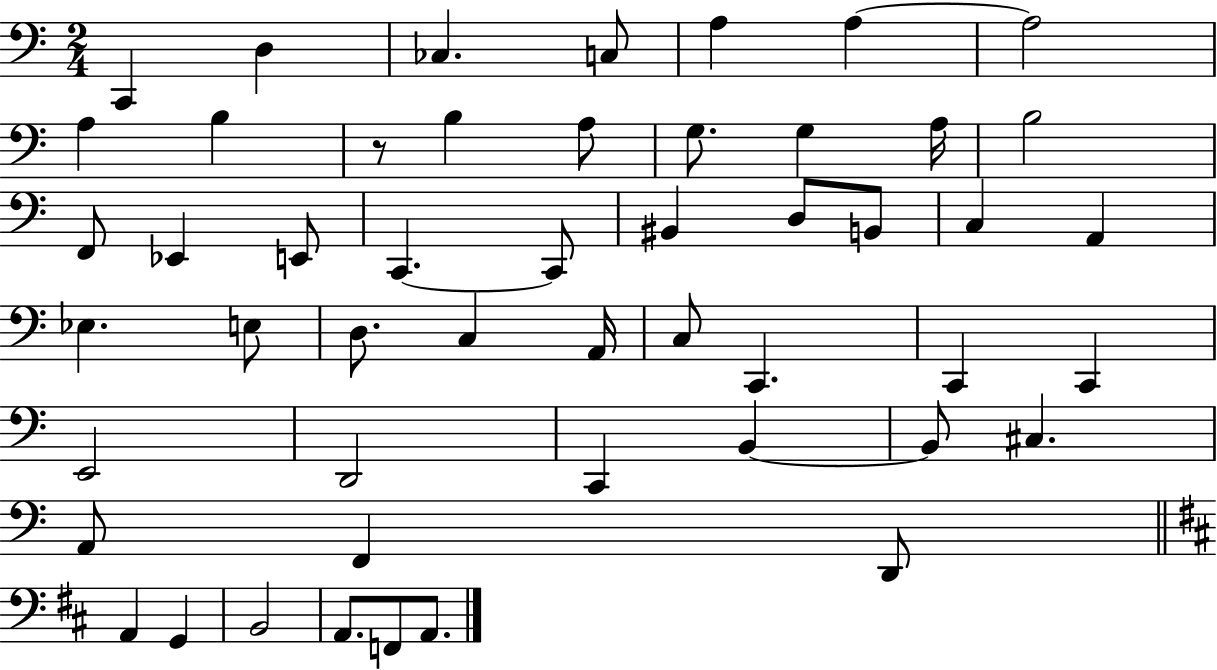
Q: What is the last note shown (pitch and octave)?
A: A2